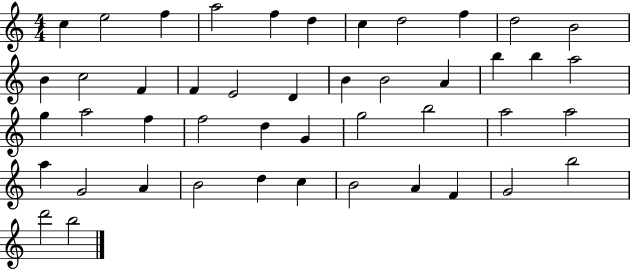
X:1
T:
M:4/4
L:1/8
K:C
c2 e4 f2 | a4 f2 d2 | c2 d4 f2 | d4 B4 |
B2 c4 F2 | F2 E4 D2 | B2 B4 A2 | b2 b2 a4 |
g2 a4 f2 | f4 d2 G2 | g4 b4 | a4 a4 |
a2 G4 A2 | B4 d2 c2 | B4 A2 F2 | G4 b4 |
d'4 b4 |]